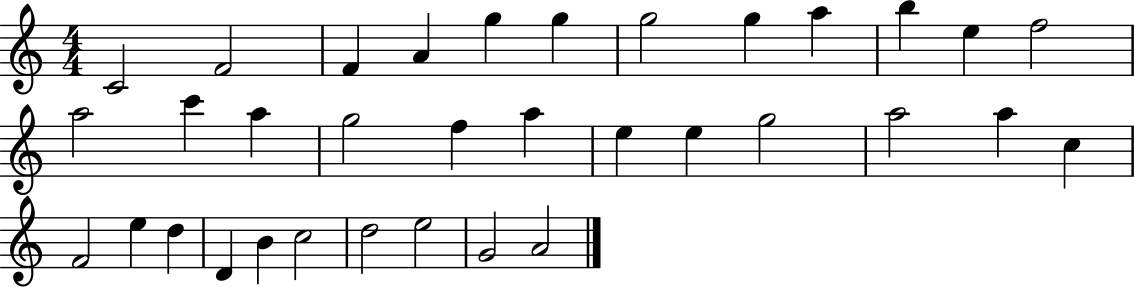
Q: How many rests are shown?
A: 0